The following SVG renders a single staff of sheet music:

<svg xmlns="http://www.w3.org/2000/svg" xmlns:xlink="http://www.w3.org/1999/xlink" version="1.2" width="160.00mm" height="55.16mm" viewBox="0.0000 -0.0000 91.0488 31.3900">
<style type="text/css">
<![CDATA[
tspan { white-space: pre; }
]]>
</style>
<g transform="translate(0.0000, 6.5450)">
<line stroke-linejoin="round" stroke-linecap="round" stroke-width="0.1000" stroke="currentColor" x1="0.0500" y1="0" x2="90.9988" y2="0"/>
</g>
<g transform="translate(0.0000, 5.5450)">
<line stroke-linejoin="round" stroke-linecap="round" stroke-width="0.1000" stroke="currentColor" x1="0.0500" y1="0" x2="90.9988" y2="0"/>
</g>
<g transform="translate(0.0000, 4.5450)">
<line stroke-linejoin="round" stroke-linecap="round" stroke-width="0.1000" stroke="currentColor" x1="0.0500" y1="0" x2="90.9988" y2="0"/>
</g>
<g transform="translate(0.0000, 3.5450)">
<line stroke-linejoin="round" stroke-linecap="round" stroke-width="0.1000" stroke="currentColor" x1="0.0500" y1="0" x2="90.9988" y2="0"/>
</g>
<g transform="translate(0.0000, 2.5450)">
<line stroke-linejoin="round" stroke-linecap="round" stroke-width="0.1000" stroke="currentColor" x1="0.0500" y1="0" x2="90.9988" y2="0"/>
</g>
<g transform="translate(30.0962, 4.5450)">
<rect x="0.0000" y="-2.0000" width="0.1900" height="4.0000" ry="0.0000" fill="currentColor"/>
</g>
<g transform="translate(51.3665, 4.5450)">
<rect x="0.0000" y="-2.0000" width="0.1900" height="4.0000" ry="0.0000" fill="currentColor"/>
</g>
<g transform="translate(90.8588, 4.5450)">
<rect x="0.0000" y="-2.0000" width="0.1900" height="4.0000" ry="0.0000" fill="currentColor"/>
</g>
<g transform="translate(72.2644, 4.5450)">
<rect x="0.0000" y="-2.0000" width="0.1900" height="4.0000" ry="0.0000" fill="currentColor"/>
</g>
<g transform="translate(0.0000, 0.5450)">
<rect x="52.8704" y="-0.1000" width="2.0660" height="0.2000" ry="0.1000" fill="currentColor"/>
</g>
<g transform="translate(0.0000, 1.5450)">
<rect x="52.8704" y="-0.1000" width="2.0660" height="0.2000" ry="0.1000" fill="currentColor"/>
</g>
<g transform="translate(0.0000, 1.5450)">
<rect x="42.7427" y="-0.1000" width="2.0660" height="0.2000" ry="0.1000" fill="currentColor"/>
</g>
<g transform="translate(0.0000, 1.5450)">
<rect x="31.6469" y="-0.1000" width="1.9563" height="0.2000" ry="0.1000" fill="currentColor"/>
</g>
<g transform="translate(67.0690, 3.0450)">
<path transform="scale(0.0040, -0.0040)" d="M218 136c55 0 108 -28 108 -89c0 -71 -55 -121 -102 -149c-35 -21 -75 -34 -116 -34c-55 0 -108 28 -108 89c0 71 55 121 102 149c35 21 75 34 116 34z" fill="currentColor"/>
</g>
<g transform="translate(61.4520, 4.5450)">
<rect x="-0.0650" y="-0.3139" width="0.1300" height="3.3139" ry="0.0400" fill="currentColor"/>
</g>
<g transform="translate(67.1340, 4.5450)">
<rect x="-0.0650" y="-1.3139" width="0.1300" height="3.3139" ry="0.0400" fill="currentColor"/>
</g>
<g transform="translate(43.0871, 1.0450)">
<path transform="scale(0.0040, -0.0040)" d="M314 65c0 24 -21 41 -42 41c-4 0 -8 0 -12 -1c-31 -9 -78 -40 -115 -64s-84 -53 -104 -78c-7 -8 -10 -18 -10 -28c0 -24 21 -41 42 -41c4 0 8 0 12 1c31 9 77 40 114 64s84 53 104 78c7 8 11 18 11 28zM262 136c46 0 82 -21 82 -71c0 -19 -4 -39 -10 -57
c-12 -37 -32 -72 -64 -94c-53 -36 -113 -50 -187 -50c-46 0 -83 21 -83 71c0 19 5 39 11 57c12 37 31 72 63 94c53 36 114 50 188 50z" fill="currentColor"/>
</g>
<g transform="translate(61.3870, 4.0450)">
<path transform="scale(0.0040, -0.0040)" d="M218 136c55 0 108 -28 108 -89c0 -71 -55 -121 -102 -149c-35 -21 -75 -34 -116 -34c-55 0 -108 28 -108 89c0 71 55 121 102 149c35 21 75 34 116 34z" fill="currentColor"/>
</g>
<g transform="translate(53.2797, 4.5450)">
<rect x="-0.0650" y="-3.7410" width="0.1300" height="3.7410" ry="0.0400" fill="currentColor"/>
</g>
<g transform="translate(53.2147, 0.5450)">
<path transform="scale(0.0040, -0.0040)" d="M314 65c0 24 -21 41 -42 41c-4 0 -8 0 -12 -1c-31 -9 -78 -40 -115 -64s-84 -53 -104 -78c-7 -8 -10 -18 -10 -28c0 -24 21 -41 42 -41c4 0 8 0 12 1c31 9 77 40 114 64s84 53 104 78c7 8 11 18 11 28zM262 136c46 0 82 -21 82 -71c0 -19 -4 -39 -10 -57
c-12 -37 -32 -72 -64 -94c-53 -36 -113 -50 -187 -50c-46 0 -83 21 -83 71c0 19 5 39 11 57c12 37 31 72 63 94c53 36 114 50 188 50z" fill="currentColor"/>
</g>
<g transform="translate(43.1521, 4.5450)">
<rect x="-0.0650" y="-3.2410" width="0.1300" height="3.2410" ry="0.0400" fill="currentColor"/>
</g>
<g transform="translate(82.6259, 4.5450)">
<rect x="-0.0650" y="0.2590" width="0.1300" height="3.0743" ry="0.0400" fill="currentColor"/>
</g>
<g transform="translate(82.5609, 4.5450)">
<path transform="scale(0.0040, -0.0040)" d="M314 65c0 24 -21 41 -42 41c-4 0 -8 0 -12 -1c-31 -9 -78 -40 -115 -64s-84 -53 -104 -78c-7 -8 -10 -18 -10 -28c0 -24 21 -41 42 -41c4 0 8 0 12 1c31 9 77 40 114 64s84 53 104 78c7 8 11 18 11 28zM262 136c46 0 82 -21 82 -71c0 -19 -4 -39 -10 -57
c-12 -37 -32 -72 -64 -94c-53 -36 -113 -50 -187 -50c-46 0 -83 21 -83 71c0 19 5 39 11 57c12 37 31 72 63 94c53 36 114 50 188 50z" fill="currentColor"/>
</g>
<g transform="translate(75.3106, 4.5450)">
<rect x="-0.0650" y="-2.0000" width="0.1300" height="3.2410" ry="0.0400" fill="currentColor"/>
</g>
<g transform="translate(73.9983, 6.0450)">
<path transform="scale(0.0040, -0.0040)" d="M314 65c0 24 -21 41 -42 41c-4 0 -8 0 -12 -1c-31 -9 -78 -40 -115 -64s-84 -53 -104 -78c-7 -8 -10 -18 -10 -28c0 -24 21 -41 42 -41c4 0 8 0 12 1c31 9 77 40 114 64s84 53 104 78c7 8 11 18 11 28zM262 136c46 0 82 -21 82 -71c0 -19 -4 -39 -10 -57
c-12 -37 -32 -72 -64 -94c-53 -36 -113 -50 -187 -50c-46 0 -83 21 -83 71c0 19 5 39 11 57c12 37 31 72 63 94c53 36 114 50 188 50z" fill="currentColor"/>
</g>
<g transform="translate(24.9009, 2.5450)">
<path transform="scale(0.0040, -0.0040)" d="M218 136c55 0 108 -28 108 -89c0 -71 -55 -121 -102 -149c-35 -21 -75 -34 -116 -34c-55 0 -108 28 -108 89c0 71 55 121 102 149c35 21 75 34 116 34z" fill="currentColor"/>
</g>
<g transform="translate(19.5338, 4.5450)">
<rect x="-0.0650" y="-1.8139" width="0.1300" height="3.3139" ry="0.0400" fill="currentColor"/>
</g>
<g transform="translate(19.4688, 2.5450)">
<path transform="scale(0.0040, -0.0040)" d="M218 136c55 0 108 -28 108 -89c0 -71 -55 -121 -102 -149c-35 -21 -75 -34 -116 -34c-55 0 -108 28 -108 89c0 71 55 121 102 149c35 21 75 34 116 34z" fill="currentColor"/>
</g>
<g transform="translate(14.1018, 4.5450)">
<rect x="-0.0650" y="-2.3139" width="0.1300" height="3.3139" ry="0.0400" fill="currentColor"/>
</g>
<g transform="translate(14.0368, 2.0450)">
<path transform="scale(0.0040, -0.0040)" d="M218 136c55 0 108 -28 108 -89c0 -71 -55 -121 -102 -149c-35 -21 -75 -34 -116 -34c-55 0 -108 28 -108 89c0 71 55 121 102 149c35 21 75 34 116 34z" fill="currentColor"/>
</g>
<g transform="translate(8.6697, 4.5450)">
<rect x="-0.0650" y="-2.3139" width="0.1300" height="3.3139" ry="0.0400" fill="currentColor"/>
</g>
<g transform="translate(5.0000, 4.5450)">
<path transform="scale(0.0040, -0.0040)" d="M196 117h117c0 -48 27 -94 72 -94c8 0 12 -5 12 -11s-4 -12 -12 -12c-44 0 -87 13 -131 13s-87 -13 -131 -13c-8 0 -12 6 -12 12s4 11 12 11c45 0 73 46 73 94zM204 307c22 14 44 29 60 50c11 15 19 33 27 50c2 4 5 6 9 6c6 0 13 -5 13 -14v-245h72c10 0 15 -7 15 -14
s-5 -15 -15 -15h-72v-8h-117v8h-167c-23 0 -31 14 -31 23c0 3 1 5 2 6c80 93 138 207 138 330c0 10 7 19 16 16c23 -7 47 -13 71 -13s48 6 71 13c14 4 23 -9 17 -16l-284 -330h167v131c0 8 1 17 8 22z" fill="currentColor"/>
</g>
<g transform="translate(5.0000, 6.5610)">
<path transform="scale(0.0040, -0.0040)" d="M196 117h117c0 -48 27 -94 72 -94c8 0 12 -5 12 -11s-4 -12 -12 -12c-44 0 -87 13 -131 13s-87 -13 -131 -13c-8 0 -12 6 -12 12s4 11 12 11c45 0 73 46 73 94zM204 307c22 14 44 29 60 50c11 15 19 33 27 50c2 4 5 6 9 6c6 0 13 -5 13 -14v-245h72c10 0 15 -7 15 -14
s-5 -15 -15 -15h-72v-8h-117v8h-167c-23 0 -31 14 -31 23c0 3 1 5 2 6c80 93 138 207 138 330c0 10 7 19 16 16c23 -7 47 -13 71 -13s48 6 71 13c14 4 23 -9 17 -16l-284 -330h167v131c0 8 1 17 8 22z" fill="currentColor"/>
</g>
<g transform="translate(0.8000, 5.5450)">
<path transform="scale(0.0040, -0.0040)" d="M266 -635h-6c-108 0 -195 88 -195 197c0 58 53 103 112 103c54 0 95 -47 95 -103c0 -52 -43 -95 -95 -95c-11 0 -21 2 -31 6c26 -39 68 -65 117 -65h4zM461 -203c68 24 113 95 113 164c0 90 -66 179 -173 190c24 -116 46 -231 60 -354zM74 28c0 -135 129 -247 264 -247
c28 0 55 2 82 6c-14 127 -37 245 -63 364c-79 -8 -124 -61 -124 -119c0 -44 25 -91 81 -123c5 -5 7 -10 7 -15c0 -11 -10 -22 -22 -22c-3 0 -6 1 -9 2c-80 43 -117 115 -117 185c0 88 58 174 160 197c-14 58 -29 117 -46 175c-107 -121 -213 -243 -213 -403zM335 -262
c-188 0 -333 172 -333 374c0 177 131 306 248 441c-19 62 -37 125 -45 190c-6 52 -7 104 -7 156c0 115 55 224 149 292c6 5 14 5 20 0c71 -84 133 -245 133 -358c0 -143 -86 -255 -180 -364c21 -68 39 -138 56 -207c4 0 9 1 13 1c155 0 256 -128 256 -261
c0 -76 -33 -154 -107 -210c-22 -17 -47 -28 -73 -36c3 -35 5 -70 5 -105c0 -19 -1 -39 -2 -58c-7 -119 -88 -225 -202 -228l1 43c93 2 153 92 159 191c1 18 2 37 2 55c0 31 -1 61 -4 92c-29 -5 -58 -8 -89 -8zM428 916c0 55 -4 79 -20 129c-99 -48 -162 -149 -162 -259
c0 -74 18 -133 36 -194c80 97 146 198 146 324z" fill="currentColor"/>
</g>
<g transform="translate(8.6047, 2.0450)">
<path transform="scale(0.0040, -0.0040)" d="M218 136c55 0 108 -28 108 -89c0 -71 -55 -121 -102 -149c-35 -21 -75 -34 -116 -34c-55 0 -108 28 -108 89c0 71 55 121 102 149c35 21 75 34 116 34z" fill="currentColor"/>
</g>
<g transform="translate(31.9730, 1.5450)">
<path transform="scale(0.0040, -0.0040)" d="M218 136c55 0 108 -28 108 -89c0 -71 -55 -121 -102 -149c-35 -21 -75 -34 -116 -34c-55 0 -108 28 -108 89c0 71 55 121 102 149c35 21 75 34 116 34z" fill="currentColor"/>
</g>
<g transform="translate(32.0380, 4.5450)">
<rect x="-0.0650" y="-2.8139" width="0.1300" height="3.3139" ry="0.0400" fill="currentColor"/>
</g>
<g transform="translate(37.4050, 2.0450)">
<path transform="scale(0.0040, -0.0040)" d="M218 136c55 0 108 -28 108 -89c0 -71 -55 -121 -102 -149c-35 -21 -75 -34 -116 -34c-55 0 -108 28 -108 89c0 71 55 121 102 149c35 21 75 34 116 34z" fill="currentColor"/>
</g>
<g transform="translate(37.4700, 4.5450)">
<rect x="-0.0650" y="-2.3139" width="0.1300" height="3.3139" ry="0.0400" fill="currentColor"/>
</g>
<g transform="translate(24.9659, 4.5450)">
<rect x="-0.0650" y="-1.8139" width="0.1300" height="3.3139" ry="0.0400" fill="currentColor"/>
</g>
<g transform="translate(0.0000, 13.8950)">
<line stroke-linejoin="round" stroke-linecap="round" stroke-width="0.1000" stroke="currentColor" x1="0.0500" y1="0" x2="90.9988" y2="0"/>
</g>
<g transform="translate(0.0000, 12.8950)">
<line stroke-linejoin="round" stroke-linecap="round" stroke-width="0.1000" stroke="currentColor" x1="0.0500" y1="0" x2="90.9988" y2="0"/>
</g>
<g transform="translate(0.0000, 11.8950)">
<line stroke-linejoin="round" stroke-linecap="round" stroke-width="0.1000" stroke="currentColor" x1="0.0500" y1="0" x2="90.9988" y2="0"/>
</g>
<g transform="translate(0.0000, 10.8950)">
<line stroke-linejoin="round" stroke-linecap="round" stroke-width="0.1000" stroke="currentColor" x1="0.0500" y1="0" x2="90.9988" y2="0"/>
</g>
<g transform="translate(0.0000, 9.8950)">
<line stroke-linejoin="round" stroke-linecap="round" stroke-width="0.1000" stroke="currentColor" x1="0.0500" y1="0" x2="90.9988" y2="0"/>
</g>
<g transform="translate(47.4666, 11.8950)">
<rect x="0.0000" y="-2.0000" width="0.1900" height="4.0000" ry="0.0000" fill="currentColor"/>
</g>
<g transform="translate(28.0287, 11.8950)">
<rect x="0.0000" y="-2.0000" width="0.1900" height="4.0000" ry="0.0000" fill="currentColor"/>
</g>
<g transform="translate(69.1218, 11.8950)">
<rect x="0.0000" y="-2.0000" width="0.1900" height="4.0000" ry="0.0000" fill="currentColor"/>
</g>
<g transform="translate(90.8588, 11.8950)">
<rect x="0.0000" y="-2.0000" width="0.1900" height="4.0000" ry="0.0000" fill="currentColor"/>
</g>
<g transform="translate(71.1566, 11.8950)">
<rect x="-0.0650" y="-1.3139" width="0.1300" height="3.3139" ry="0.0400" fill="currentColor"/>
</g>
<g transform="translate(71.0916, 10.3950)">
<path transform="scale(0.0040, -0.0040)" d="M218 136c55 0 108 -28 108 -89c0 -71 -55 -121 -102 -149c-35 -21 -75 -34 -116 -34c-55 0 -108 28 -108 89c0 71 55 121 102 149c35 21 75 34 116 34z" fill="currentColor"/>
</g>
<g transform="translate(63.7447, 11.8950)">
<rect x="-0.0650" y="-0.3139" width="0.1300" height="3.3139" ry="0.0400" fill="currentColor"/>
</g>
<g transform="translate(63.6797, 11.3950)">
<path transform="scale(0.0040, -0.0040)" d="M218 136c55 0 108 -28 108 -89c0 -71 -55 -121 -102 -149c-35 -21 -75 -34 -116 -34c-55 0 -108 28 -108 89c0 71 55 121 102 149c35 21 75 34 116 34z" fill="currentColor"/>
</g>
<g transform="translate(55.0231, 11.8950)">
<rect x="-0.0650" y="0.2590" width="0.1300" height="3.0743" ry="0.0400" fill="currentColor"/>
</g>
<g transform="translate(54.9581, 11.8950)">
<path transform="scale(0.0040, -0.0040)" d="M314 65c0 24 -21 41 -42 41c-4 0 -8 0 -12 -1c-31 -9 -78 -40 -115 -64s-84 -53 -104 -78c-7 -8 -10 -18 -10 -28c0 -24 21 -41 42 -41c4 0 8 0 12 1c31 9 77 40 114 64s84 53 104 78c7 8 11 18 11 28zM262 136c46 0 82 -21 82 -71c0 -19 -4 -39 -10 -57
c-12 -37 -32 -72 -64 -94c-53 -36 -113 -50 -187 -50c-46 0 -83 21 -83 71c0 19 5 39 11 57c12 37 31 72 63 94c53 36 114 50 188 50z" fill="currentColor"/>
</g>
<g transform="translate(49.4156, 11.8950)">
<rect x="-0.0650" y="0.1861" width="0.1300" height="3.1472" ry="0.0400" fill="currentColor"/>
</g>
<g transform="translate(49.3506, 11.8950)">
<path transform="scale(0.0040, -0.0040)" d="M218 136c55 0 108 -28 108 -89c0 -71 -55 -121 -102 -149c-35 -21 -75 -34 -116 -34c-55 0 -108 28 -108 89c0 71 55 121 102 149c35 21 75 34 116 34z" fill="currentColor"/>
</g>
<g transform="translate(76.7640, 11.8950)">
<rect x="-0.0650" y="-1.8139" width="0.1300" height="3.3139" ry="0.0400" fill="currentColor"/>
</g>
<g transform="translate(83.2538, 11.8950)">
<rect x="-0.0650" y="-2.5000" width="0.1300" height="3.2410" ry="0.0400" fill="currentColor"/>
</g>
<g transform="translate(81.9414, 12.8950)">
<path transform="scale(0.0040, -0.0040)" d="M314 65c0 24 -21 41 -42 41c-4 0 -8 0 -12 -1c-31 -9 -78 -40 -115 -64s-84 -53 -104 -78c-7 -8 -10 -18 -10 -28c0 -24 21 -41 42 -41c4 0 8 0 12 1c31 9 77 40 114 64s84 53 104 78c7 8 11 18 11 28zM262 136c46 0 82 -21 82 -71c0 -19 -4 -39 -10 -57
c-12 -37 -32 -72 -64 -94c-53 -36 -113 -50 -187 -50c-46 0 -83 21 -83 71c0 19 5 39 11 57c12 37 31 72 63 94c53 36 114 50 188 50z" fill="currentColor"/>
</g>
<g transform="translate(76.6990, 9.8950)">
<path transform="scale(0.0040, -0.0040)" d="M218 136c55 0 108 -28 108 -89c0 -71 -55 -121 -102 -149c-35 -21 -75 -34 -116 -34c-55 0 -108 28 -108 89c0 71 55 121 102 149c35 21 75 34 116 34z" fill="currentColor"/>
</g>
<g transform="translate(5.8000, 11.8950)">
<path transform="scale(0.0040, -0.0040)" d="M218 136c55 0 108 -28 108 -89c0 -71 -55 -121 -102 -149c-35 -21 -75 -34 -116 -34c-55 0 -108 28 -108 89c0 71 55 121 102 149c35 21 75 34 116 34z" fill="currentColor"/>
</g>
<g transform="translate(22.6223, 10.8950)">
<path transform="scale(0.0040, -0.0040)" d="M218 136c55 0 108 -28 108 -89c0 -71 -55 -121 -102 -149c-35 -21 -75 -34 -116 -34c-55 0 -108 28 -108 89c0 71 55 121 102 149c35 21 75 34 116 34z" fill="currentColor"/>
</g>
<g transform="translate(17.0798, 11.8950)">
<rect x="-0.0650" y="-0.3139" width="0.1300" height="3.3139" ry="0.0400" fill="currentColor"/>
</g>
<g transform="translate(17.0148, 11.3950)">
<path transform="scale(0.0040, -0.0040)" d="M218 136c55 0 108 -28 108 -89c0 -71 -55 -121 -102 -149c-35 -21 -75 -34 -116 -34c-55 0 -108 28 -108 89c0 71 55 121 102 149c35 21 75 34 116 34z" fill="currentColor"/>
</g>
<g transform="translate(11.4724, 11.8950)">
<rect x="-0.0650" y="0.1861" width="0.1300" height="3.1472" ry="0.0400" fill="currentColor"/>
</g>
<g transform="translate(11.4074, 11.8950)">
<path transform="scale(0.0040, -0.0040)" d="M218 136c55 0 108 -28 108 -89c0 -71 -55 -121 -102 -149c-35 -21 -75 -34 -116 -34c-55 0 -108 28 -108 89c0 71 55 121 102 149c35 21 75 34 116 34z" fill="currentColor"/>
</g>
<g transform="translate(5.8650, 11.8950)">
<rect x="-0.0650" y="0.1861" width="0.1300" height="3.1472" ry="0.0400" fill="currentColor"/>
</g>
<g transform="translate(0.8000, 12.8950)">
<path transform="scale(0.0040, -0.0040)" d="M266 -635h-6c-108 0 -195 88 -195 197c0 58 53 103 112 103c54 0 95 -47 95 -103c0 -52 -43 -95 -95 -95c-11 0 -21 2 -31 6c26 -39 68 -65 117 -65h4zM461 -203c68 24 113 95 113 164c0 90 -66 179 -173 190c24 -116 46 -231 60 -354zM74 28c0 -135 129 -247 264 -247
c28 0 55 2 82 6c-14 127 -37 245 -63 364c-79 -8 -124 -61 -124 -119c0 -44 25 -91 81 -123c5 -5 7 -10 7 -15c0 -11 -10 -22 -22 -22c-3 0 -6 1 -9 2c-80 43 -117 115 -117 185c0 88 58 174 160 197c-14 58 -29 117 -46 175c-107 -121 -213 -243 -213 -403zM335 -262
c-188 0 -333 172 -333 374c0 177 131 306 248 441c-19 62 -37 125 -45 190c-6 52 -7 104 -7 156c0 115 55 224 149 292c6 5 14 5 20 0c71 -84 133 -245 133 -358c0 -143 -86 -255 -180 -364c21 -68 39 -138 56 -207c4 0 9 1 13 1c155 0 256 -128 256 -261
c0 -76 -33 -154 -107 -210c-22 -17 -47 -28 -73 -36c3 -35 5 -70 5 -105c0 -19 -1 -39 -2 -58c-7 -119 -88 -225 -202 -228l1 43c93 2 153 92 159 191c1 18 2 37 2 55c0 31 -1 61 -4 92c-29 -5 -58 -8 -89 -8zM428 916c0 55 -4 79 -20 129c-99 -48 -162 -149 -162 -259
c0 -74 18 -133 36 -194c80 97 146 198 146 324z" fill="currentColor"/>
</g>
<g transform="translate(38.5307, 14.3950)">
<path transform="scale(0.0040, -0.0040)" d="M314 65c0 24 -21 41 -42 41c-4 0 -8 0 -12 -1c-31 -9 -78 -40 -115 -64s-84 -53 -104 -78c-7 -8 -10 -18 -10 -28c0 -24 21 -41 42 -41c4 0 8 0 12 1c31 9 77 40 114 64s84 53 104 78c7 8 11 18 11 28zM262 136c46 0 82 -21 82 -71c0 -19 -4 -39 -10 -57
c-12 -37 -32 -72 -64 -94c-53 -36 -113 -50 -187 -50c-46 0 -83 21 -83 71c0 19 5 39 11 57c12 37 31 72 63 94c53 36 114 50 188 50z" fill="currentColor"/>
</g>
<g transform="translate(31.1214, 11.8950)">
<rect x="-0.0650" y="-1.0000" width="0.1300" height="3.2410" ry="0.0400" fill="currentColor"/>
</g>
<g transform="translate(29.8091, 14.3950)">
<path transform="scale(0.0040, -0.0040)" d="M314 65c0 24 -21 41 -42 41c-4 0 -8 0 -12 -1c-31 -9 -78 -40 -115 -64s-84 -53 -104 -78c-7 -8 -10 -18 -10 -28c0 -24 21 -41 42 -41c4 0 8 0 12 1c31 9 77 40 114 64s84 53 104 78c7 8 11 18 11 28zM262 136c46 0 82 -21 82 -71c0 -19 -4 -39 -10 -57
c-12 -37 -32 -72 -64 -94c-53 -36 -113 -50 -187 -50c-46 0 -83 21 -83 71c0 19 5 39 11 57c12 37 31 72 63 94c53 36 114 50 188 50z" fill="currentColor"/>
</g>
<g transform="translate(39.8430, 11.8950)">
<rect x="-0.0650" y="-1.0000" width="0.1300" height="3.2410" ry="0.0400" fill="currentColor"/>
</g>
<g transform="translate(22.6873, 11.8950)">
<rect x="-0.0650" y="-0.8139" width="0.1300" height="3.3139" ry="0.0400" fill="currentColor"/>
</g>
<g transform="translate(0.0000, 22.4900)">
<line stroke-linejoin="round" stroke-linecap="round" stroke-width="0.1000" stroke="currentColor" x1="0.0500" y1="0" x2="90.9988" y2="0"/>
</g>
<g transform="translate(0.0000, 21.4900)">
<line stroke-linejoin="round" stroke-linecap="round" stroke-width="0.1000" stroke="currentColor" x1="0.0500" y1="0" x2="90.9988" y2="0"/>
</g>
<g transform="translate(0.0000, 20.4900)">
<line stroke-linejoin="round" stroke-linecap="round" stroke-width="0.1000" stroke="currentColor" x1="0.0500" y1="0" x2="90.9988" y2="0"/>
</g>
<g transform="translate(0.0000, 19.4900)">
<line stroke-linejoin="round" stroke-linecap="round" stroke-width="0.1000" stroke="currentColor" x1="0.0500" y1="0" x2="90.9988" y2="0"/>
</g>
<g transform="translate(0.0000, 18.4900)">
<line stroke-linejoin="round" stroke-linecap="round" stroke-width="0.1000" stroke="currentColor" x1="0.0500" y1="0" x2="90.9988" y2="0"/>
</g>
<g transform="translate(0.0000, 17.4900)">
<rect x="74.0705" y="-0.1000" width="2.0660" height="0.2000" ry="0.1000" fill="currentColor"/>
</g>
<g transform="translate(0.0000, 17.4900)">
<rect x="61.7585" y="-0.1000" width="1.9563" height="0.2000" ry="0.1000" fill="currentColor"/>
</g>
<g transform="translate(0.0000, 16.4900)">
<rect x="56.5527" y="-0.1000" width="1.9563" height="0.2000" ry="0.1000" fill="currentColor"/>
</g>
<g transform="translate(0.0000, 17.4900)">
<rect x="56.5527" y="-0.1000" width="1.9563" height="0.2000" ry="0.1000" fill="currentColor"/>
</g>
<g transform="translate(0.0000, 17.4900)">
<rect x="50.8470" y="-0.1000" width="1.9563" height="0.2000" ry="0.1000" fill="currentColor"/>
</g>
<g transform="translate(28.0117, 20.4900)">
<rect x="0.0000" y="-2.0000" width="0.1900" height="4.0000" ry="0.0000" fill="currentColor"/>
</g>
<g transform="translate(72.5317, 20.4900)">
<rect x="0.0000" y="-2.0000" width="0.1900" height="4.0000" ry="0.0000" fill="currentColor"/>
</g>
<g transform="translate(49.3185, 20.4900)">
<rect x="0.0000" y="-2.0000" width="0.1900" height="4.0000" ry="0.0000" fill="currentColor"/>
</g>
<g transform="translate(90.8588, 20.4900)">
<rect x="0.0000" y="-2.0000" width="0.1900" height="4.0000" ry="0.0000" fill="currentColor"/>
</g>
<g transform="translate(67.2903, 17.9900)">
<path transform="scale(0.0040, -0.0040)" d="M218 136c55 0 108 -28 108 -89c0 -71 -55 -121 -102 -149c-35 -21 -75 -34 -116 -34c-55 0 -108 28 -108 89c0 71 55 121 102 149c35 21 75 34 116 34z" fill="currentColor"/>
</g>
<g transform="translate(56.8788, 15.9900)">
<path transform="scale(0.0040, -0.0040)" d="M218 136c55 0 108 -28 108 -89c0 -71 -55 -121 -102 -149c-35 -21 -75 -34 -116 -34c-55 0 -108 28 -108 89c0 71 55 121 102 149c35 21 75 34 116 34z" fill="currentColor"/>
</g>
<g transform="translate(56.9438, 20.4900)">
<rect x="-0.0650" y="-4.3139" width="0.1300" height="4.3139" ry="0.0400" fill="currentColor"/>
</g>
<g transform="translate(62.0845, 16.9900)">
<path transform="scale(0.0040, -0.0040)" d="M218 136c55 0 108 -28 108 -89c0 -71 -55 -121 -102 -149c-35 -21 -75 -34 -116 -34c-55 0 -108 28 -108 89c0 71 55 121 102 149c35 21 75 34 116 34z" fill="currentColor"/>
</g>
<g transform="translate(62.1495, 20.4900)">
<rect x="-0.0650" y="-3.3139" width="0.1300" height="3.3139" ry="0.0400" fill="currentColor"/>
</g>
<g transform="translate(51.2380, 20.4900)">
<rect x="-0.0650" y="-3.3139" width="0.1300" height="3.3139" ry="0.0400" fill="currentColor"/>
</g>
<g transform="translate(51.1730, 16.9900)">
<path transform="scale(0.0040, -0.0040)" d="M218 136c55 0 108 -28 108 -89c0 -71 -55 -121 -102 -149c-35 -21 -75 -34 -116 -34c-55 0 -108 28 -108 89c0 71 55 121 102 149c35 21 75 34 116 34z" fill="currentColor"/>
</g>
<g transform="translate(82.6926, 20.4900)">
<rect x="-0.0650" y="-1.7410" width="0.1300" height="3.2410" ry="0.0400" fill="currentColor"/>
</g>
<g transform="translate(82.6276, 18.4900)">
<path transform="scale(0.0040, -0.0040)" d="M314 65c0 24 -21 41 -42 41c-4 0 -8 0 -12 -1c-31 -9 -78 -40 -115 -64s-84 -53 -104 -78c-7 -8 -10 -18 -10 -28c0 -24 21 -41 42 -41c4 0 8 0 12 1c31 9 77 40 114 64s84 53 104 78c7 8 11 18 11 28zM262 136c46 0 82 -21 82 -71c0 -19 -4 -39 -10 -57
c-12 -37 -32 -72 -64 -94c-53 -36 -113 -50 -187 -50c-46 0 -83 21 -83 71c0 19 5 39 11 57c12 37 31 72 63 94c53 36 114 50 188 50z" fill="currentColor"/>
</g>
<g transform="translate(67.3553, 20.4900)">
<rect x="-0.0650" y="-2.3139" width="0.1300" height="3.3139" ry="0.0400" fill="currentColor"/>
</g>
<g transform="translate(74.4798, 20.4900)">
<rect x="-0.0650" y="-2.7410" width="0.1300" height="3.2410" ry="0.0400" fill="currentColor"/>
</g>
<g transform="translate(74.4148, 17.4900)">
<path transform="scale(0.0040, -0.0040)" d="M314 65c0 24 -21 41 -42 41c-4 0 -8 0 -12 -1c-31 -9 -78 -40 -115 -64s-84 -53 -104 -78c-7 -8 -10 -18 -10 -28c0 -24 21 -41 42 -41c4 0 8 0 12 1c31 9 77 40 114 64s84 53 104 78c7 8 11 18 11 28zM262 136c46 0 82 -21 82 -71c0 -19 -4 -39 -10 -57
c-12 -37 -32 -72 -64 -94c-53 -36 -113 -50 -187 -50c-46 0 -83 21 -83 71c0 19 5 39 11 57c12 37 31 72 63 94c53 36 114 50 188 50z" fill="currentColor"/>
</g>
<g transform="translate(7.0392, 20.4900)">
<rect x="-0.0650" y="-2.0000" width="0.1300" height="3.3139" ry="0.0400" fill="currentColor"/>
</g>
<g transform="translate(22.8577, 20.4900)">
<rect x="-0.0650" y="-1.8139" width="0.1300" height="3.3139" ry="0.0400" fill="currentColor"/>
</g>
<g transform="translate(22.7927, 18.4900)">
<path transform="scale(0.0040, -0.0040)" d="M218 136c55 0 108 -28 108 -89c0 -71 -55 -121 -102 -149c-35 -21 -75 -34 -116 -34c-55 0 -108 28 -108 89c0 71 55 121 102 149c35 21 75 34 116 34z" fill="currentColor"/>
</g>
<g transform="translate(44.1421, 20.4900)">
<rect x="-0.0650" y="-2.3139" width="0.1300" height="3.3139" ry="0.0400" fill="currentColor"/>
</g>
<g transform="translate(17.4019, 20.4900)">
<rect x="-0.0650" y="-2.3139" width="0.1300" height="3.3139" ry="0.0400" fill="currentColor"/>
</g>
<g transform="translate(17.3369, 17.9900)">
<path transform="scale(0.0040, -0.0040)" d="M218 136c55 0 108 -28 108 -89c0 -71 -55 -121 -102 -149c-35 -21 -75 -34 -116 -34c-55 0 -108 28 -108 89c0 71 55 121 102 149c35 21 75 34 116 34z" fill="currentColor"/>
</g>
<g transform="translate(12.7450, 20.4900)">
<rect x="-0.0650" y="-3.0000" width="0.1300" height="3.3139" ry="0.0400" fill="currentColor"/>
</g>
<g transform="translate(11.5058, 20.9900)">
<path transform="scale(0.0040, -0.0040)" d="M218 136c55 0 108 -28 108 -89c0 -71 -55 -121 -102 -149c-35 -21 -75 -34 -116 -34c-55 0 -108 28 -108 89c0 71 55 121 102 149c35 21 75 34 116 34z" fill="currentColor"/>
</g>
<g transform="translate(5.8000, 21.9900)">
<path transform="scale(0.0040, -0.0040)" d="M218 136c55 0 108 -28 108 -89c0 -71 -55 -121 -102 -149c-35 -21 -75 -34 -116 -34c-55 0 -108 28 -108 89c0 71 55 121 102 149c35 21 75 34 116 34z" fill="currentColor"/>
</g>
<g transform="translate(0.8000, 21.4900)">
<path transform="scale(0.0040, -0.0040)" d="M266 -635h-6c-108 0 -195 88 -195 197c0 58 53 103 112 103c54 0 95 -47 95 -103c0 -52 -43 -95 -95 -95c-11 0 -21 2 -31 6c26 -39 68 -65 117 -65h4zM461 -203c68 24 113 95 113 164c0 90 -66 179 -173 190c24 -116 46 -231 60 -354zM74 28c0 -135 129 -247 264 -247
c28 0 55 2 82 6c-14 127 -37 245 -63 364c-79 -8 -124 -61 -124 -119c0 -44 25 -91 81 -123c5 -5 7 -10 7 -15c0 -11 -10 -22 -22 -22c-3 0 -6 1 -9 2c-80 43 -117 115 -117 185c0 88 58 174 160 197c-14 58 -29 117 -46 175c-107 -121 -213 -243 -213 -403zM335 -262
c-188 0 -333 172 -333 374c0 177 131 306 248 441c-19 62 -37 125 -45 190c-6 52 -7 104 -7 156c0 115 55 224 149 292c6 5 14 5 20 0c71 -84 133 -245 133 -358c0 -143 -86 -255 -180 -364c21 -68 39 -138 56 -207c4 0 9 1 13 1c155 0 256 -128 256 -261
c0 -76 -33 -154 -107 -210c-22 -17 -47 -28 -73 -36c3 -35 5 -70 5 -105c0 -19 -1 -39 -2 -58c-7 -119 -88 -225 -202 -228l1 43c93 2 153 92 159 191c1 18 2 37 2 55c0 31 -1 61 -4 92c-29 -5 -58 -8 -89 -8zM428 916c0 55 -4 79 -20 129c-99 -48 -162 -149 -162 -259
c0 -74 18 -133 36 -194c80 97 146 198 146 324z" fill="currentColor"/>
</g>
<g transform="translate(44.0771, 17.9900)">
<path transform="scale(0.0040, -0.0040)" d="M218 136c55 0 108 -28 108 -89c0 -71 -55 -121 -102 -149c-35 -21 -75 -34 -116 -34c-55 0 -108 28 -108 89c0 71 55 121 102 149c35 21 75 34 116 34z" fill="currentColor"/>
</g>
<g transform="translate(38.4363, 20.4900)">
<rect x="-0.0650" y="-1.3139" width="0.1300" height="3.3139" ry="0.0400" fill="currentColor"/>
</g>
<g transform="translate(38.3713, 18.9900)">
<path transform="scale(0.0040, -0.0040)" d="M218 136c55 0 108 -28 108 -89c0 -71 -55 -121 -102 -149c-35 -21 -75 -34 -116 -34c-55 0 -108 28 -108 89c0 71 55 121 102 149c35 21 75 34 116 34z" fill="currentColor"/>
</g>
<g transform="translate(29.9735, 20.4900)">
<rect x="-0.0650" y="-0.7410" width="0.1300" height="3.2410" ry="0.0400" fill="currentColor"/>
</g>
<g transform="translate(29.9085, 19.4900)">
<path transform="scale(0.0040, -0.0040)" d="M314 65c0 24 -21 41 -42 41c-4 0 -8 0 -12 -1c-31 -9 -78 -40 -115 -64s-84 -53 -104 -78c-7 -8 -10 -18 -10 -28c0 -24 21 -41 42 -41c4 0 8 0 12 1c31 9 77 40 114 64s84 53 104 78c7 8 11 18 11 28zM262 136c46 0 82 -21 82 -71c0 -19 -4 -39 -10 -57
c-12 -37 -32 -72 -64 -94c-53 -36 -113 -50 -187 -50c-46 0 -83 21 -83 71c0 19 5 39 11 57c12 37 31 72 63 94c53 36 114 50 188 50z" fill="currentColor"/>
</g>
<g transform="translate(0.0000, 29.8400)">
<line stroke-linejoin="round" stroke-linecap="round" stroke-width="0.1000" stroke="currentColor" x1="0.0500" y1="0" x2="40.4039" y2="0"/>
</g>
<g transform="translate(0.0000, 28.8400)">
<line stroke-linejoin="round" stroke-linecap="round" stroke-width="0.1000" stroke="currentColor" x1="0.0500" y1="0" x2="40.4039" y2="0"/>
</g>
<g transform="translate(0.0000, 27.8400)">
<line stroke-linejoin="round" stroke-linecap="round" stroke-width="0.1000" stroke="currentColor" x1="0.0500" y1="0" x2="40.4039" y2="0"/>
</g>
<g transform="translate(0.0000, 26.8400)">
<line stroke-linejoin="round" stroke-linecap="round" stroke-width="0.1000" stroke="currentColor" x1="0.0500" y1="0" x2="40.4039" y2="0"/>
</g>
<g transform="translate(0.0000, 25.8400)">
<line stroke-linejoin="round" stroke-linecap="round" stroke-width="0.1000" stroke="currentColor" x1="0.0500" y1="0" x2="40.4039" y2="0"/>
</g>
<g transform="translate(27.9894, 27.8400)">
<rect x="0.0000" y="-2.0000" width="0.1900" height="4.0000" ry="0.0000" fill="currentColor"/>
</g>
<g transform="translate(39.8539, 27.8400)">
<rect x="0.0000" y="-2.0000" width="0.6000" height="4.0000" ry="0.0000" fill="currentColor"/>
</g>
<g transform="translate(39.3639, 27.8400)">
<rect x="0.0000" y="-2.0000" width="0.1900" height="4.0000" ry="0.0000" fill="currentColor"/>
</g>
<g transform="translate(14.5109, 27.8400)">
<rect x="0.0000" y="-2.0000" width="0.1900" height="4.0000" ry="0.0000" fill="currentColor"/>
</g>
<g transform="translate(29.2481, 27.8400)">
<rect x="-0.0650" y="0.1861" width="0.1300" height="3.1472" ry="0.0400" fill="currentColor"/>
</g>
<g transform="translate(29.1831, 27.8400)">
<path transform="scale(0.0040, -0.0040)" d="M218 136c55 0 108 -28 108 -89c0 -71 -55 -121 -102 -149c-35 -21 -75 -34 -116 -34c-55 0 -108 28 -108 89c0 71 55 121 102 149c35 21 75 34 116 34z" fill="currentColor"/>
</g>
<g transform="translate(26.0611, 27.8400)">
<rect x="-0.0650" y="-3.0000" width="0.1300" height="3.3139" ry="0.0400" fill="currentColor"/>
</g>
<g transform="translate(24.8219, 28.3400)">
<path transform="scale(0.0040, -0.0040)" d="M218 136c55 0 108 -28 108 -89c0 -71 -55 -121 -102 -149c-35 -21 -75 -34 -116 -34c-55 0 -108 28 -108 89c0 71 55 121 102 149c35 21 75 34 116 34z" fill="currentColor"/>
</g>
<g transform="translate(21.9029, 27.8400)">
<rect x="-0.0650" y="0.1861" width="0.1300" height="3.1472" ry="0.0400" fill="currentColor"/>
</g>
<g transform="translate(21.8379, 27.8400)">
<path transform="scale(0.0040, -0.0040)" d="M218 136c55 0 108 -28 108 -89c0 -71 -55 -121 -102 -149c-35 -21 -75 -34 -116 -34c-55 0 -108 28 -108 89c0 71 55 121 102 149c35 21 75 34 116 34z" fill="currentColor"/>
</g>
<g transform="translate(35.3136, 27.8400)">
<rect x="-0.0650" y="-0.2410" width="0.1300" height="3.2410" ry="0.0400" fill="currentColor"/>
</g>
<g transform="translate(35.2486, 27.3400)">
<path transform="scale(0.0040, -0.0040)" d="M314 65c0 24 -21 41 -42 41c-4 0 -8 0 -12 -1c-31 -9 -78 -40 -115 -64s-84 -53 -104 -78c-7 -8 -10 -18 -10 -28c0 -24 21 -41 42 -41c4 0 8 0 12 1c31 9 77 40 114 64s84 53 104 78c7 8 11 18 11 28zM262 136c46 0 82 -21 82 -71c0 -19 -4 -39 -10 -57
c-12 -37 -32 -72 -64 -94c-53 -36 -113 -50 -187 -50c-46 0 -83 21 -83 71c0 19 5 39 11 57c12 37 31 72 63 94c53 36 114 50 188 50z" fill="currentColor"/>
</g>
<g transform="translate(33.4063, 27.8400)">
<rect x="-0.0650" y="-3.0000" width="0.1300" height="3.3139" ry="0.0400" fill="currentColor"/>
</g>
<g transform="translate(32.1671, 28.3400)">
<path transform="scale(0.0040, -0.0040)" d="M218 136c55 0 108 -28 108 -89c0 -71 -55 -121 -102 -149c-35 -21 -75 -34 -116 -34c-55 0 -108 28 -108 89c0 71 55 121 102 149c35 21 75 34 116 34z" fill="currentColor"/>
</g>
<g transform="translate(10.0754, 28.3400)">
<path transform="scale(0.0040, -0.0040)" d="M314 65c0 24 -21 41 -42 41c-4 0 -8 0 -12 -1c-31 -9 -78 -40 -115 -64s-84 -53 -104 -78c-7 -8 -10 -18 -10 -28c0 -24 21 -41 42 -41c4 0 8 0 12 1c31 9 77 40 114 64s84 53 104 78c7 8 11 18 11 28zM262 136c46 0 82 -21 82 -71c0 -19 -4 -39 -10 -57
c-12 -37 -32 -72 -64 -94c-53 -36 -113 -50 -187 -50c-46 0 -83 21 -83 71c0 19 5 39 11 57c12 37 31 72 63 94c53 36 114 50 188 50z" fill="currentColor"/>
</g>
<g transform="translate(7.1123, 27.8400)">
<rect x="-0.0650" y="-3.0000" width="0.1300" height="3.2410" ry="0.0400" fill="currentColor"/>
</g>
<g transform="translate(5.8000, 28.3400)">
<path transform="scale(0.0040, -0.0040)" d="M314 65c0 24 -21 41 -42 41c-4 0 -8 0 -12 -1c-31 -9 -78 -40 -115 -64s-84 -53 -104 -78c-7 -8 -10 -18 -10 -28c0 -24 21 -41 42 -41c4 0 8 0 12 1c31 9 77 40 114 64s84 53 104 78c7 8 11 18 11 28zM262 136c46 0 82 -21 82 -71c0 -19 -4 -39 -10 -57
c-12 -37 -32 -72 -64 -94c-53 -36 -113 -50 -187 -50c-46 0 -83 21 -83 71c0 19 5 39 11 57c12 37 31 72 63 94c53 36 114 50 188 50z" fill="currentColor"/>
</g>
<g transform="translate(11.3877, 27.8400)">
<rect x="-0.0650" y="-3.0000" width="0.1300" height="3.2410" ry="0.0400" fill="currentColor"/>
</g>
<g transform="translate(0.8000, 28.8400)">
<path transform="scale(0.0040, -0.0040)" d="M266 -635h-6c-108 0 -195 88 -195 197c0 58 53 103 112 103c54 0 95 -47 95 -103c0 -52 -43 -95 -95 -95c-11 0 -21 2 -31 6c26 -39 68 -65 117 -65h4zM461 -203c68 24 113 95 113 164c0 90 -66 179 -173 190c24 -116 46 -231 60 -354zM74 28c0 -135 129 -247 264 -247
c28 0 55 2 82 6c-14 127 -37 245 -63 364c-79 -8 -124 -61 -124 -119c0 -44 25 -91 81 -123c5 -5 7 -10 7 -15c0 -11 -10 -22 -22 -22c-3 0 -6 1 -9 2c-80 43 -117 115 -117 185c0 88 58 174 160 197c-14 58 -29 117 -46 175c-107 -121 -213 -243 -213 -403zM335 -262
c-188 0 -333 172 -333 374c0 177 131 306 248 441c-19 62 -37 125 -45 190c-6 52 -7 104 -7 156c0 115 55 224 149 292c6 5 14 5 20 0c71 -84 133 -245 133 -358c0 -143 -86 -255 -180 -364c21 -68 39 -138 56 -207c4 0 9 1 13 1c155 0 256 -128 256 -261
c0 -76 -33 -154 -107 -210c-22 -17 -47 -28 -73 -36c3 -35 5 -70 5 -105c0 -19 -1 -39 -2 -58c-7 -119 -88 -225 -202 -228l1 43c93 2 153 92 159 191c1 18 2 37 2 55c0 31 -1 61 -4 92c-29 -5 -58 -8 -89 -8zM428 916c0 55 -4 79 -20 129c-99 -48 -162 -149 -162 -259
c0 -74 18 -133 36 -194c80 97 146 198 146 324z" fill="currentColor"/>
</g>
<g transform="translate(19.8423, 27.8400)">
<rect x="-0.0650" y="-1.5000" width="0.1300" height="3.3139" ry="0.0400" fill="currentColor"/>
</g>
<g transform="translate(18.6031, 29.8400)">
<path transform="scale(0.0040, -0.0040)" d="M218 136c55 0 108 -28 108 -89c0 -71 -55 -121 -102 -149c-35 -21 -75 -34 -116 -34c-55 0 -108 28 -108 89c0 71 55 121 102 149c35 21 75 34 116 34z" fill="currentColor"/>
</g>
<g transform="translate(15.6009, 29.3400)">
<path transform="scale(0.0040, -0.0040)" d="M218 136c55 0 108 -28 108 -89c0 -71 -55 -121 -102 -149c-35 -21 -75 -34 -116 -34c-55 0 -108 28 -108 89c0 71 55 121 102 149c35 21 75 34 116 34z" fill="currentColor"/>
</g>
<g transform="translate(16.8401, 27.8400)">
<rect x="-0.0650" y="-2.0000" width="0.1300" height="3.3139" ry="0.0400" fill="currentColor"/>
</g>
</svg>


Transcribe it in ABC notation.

X:1
T:
M:4/4
L:1/8
K:C
g2 g2 f2 f2 | a2 g2 b4 | c'4 c2 e2 | F4 B4 |
B2 B2 c2 d2 | D4 D4 | B2 B4 c2 | e2 f2 G4 |
F2 A2 g2 f2 | d4 e2 g2 | b2 d'2 b2 g2 | a4 f4 |
A4 A4 | F2 E2 B2 A2 | B2 A2 c4 |]